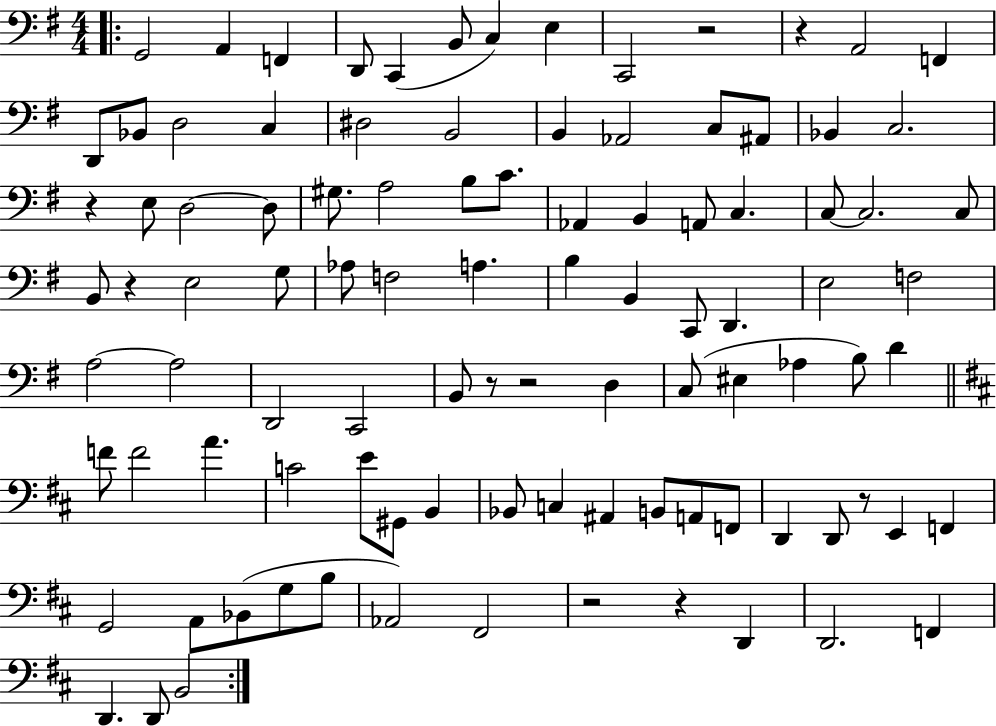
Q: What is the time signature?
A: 4/4